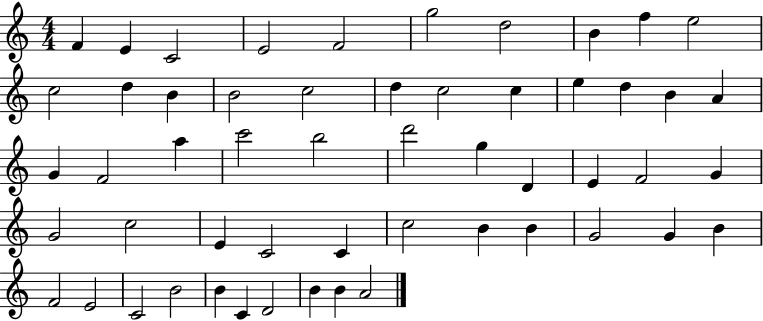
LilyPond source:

{
  \clef treble
  \numericTimeSignature
  \time 4/4
  \key c \major
  f'4 e'4 c'2 | e'2 f'2 | g''2 d''2 | b'4 f''4 e''2 | \break c''2 d''4 b'4 | b'2 c''2 | d''4 c''2 c''4 | e''4 d''4 b'4 a'4 | \break g'4 f'2 a''4 | c'''2 b''2 | d'''2 g''4 d'4 | e'4 f'2 g'4 | \break g'2 c''2 | e'4 c'2 c'4 | c''2 b'4 b'4 | g'2 g'4 b'4 | \break f'2 e'2 | c'2 b'2 | b'4 c'4 d'2 | b'4 b'4 a'2 | \break \bar "|."
}